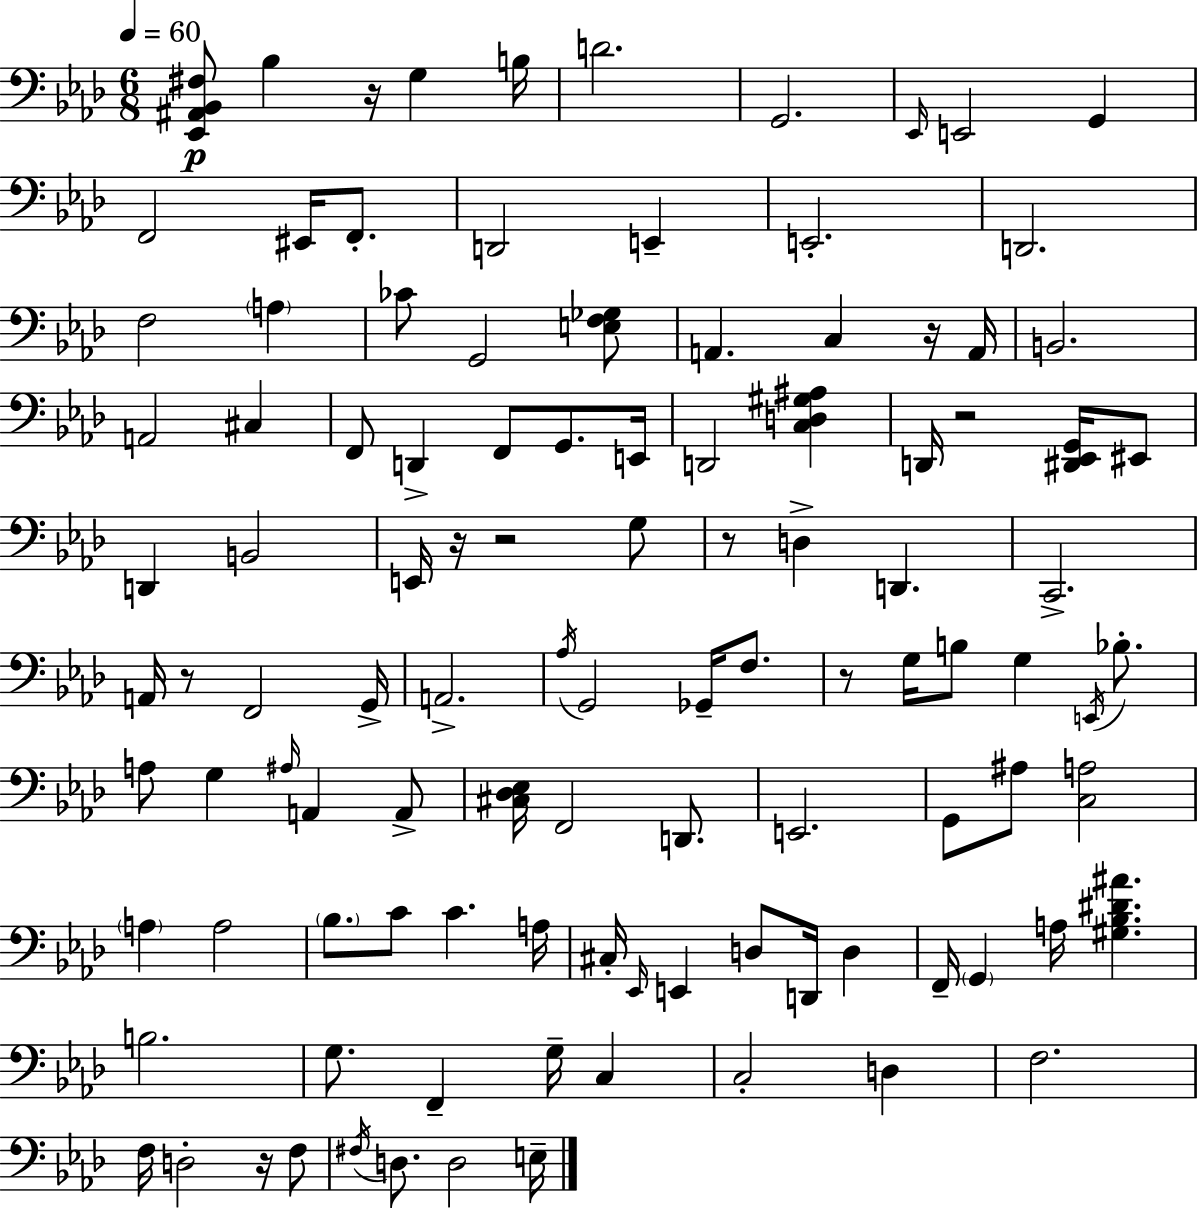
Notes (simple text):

[Eb2,A#2,Bb2,F#3]/e Bb3/q R/s G3/q B3/s D4/h. G2/h. {Eb2/s} E2/h G2/q F2/h E#2/s F2/e. D2/h E2/q E2/h. D2/h. F3/h A3/q Cb4/e G2/h [E3,F3,Gb3]/e A2/q. C3/q R/s A2/s B2/h. A2/h C#3/q F2/e D2/q F2/e G2/e. E2/s D2/h [C3,D3,G#3,A#3]/q D2/s R/h [D#2,Eb2,G2]/s E#2/e D2/q B2/h E2/s R/s R/h G3/e R/e D3/q D2/q. C2/h. A2/s R/e F2/h G2/s A2/h. {Ab3/s} G2/h Gb2/s F3/e. R/e G3/s B3/e G3/q {E2/s} Bb3/e. A3/e G3/q {A#3/s} A2/q A2/e [C#3,Db3,Eb3]/s F2/h D2/e. E2/h. G2/e A#3/e [C3,A3]/h A3/q A3/h Bb3/e. C4/e C4/q. A3/s C#3/s {Eb2/s} E2/q D3/e D2/s D3/q F2/s G2/q A3/s [G#3,Bb3,D#4,A#4]/q. B3/h. G3/e. F2/q G3/s C3/q C3/h D3/q F3/h. F3/s D3/h R/s F3/e {F#3/s} D3/e. D3/h E3/s